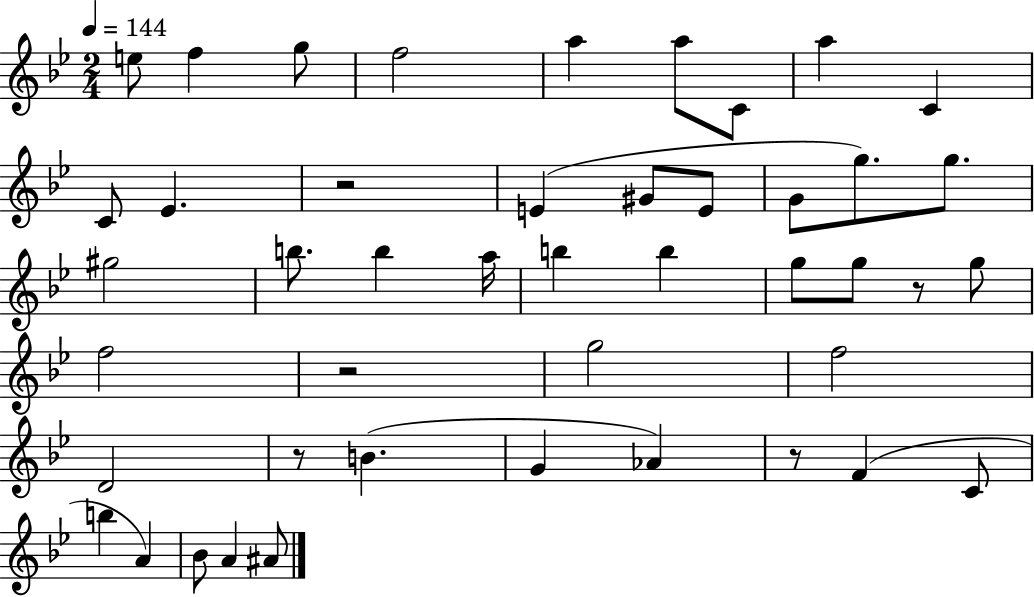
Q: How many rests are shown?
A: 5